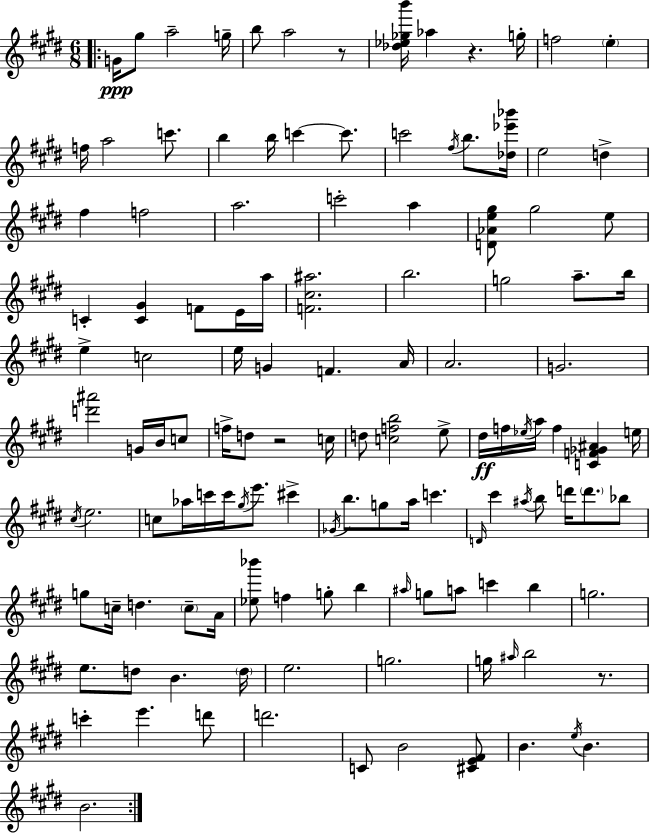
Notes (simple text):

G4/s G#5/e A5/h G5/s B5/e A5/h R/e [Db5,Eb5,Gb5,B6]/s Ab5/q R/q. G5/s F5/h E5/q F5/s A5/h C6/e. B5/q B5/s C6/q C6/e. C6/h {F#5/s} B5/e. [Db5,Eb6,Bb6]/s E5/h D5/q F#5/q F5/h A5/h. C6/h A5/q [D4,Ab4,E5,G#5]/e G#5/h E5/e C4/q [C4,G#4]/q F4/e E4/s A5/s [F4,C#5,A#5]/h. B5/h. G5/h A5/e. B5/s E5/q C5/h E5/s G4/q F4/q. A4/s A4/h. G4/h. [D6,A#6]/h G4/s B4/s C5/e F5/s D5/e R/h C5/s D5/e [C5,F5,B5]/h E5/e D#5/s F5/s {Eb5/s} A5/s F5/q [C4,F4,Gb4,A#4]/q E5/s {C#5/s} E5/h. C5/e Ab5/s C6/s C6/s {G#5/s} E6/e. C#6/q {Gb4/s} B5/e. G5/e A5/s C6/q. {D4/s} C#6/q {A#5/s} B5/e D6/s D6/e. Bb5/e G5/e C5/s D5/q. C5/e A4/s [Eb5,Bb6]/e F5/q G5/e B5/q {A#5/s} G5/e A5/e C6/q B5/q G5/h. E5/e. D5/e B4/q. D5/s E5/h. G5/h. G5/s {A#5/s} B5/h R/e. C6/q E6/q. D6/e D6/h. C4/e B4/h [C#4,E4,F#4]/e B4/q. {E5/s} B4/q. B4/h.